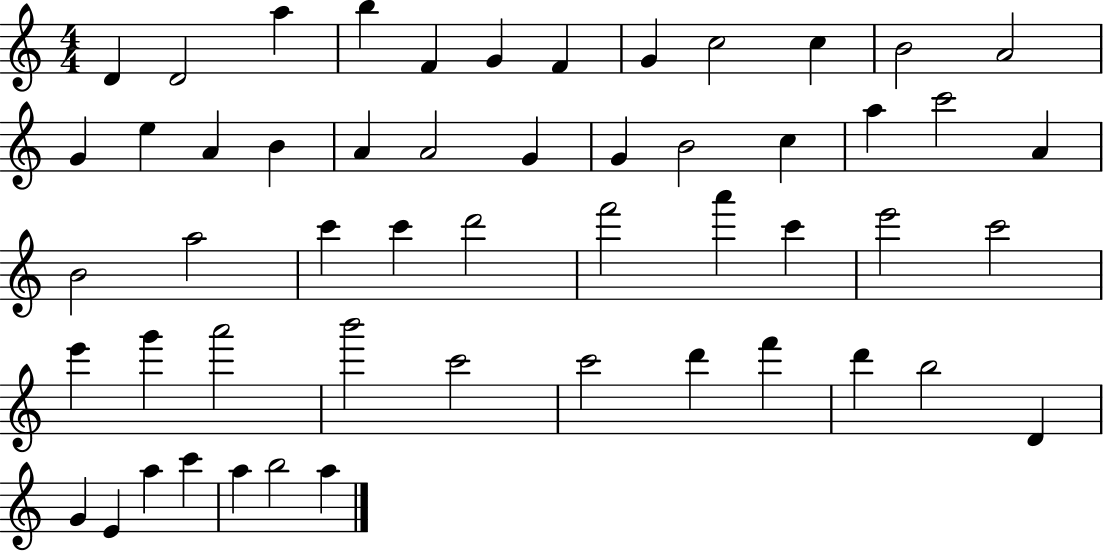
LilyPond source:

{
  \clef treble
  \numericTimeSignature
  \time 4/4
  \key c \major
  d'4 d'2 a''4 | b''4 f'4 g'4 f'4 | g'4 c''2 c''4 | b'2 a'2 | \break g'4 e''4 a'4 b'4 | a'4 a'2 g'4 | g'4 b'2 c''4 | a''4 c'''2 a'4 | \break b'2 a''2 | c'''4 c'''4 d'''2 | f'''2 a'''4 c'''4 | e'''2 c'''2 | \break e'''4 g'''4 a'''2 | b'''2 c'''2 | c'''2 d'''4 f'''4 | d'''4 b''2 d'4 | \break g'4 e'4 a''4 c'''4 | a''4 b''2 a''4 | \bar "|."
}